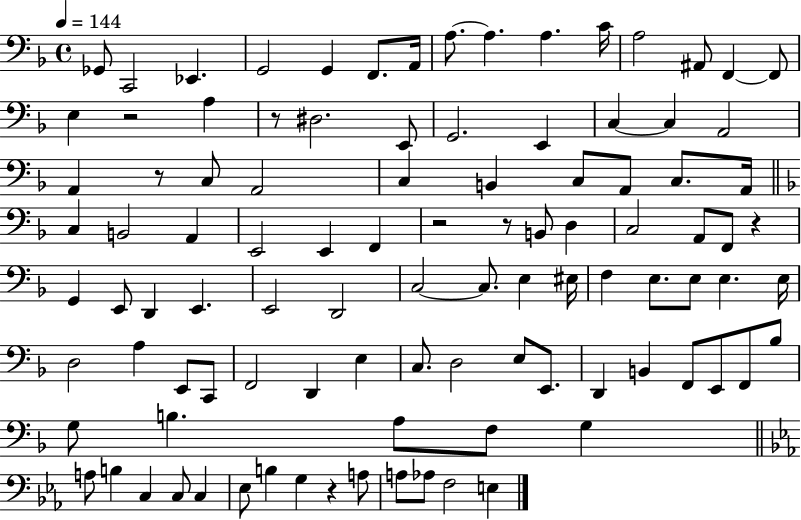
{
  \clef bass
  \time 4/4
  \defaultTimeSignature
  \key f \major
  \tempo 4 = 144
  ges,8 c,2 ees,4. | g,2 g,4 f,8. a,16 | a8.~ a4. a4. c'16 | a2 ais,8 f,4~ f,8 | \break e4 r2 a4 | r8 dis2. e,8 | g,2. e,4 | c4~ c4 a,2 | \break a,4 r8 c8 a,2 | c4 b,4 c8 a,8 c8. a,16 | \bar "||" \break \key f \major c4 b,2 a,4 | e,2 e,4 f,4 | r2 r8 b,8 d4 | c2 a,8 f,8 r4 | \break g,4 e,8 d,4 e,4. | e,2 d,2 | c2~ c8. e4 eis16 | f4 e8. e8 e4. e16 | \break d2 a4 e,8 c,8 | f,2 d,4 e4 | c8. d2 e8 e,8. | d,4 b,4 f,8 e,8 f,8 bes8 | \break g8 b4. a8 f8 g4 | \bar "||" \break \key ees \major a8 b4 c4 c8 c4 | ees8 b4 g4 r4 a8 | a8 aes8 f2 e4 | \bar "|."
}